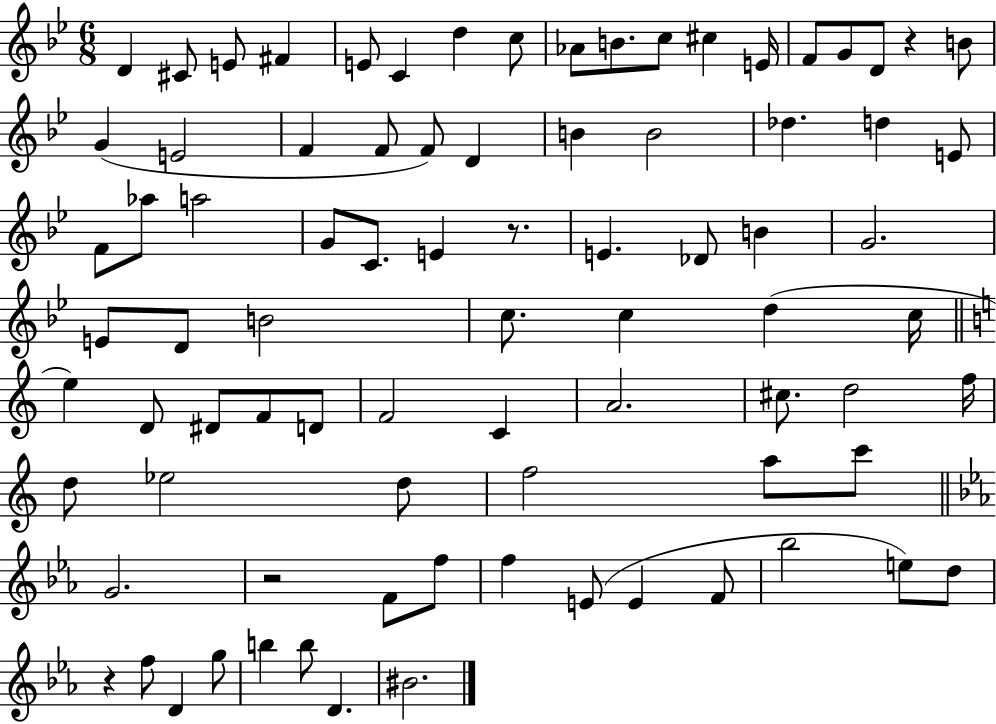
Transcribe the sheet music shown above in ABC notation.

X:1
T:
M:6/8
L:1/8
K:Bb
D2 ^C =E ^F2 | =E C2 d2 c | _A =B3/2 c ^c2 =E/2 | F G D z2 =B |
(G2 =E4 | F2 F F) D2 | =B2 =B4 | _d3 =d2 =E |
F _a =a4 | G C3/2 =E2 z3/2 | =E3 _D =B2 | G6 |
=E D =B4 | c3/2 c2 (d2 c/2 ||
K:C
e2) D ^D F =D | F4 C2 | A6 | ^c3/2 d4 f/2 |
d _e4 d | f4 a c' ||
K:Eb
G6 | z4 F f | f2 (=E =E2 F | b4 =e) d |
z2 f D2 g | =b2 =b D3 | ^B6 |]